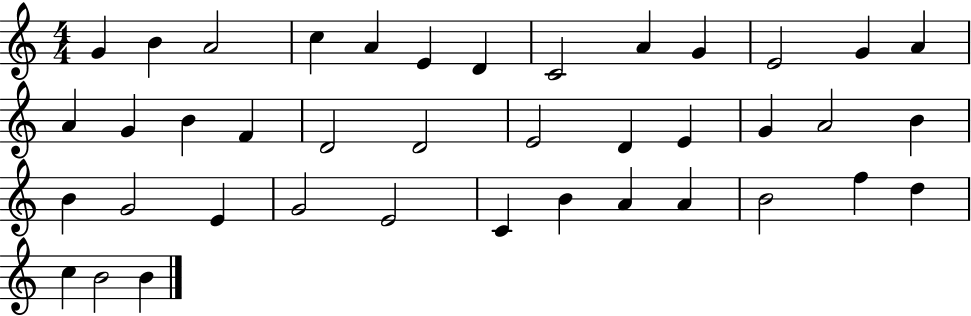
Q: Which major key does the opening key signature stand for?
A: C major